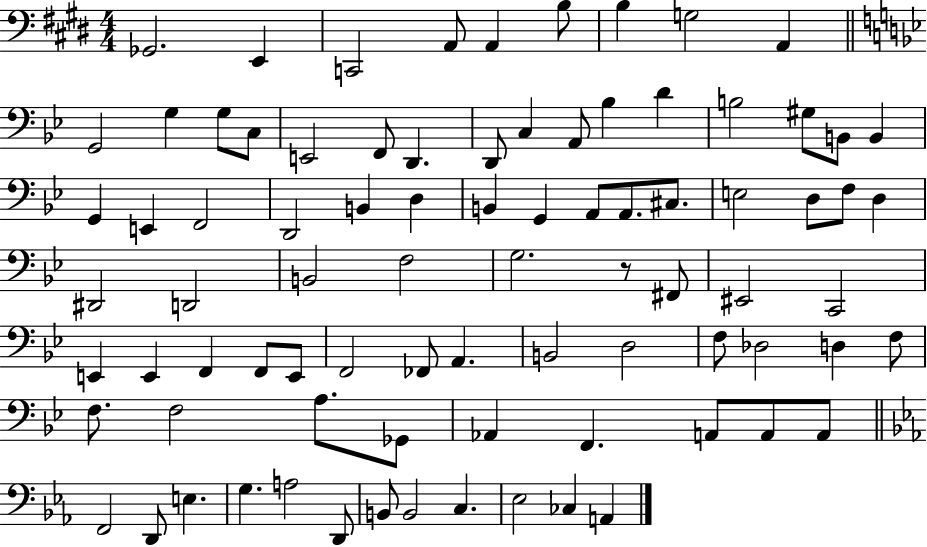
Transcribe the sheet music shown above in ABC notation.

X:1
T:
M:4/4
L:1/8
K:E clef=bass
_G,,6 E,,2 | =C,,4 A,, A,,2 B, | B,2 =G,4 A,,2 ||
K:Gm clef=bass
G,,4 G,2 G, C, | =E,,4 F,, D,,3 | D,, C,2 A,, B,2 D2 | =B,4 ^G, =B,, =B,,2 |
G,,2 =E,,2 F,,4 | D,,4 =B,,2 D,2 | =B,,2 G,,2 A,, A,,3/2 ^C,3/2 | =E,4 D, F, D,2 |
^D,,4 =D,,4 | =B,,4 F,4 | G,6 z ^F,, | ^E,,4 C,,4 |
=E,,2 =E,,2 F,,2 F,, =E,, | F,,4 _F,, A,,3 | =B,,4 D,4 | F, _D,4 =D,2 F, |
F,3/2 F,4 A,3/2 _G,, | _A,,2 F,,3 =A,, =A,, =A,, ||
K:Eb clef=bass
F,,4 D,, =E,3 | G,3 =A,4 D,, | =B,, =B,,4 C,3 | E,4 _C,2 =A,,2 |]